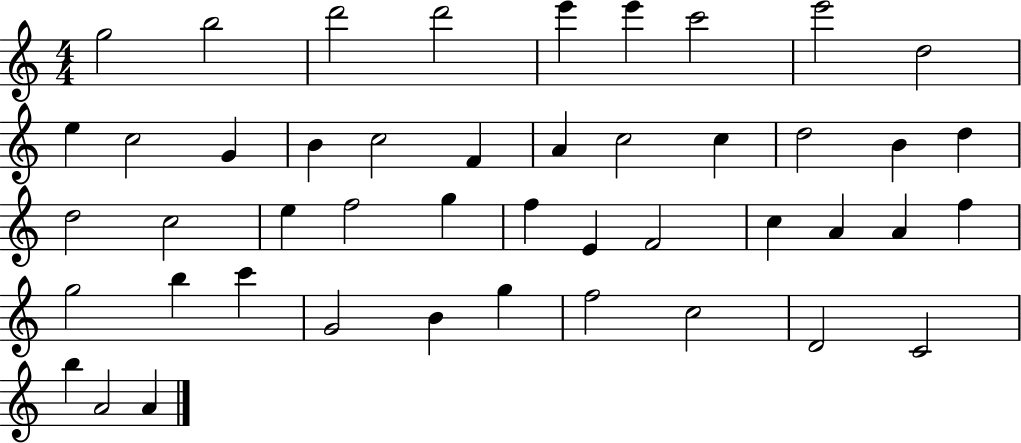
G5/h B5/h D6/h D6/h E6/q E6/q C6/h E6/h D5/h E5/q C5/h G4/q B4/q C5/h F4/q A4/q C5/h C5/q D5/h B4/q D5/q D5/h C5/h E5/q F5/h G5/q F5/q E4/q F4/h C5/q A4/q A4/q F5/q G5/h B5/q C6/q G4/h B4/q G5/q F5/h C5/h D4/h C4/h B5/q A4/h A4/q